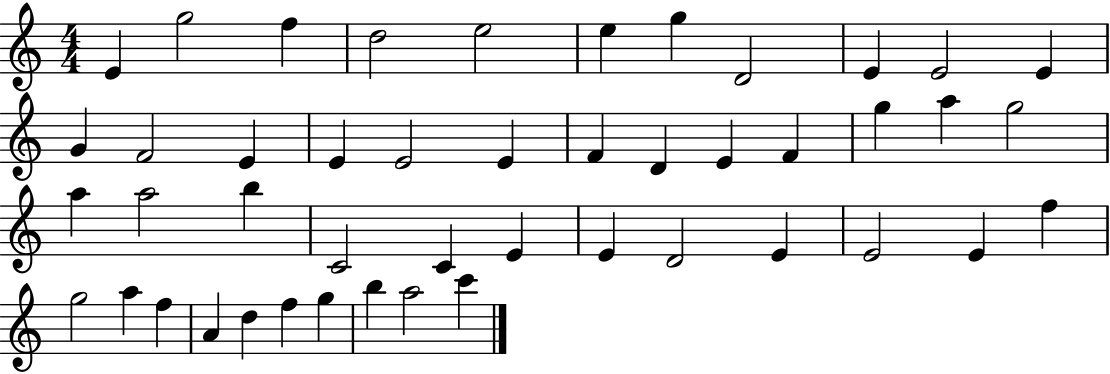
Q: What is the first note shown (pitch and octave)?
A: E4